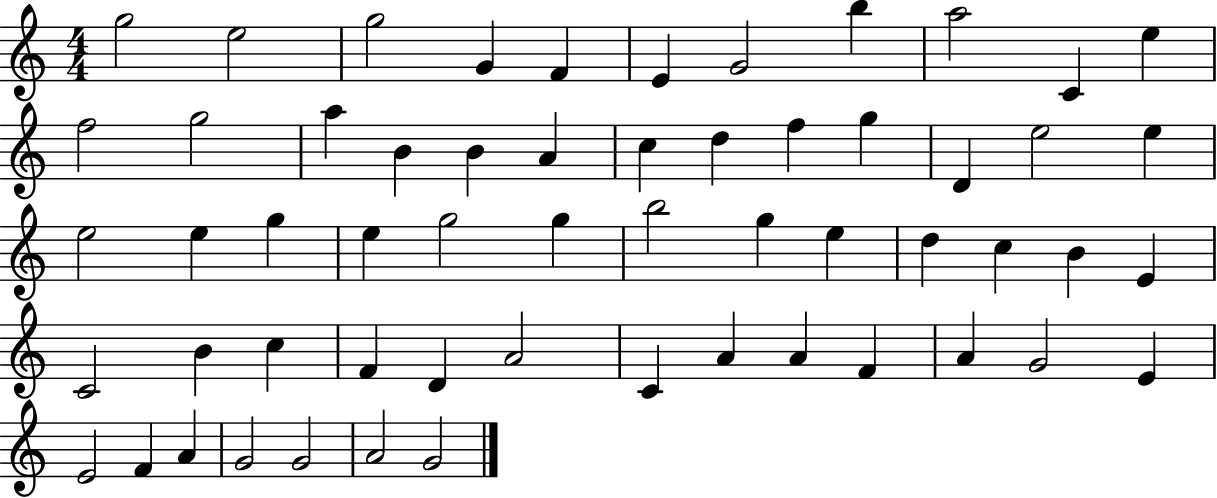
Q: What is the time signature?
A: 4/4